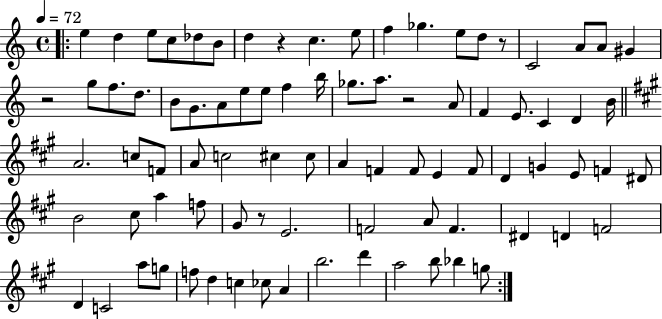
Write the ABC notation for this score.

X:1
T:
M:C
L:1/8
Q:1/4=72
K:C
|: e2 d2 e c _d B | d2 z2 c3 e | f2 _g3 e d z | C4 A A ^G2 |
z4 g f3/2 d3/2 | B G3/2 A e e f2 b/2 | _g3/2 a3/2 z4 A | F2 E3/2 C2 D2 B/2 ||
K:A
A6 =c =F | A =c4 ^c2 ^c | A2 =F2 =F E2 =F | D2 =G2 E =F2 ^D |
B4 c a2 =f | G z E6 | =F4 A =F3 | ^D2 =D2 =F4 |
D2 =C4 a =g | =f d2 =c2 _c A2 | b6 d'2 | a4 b _b2 =g :|